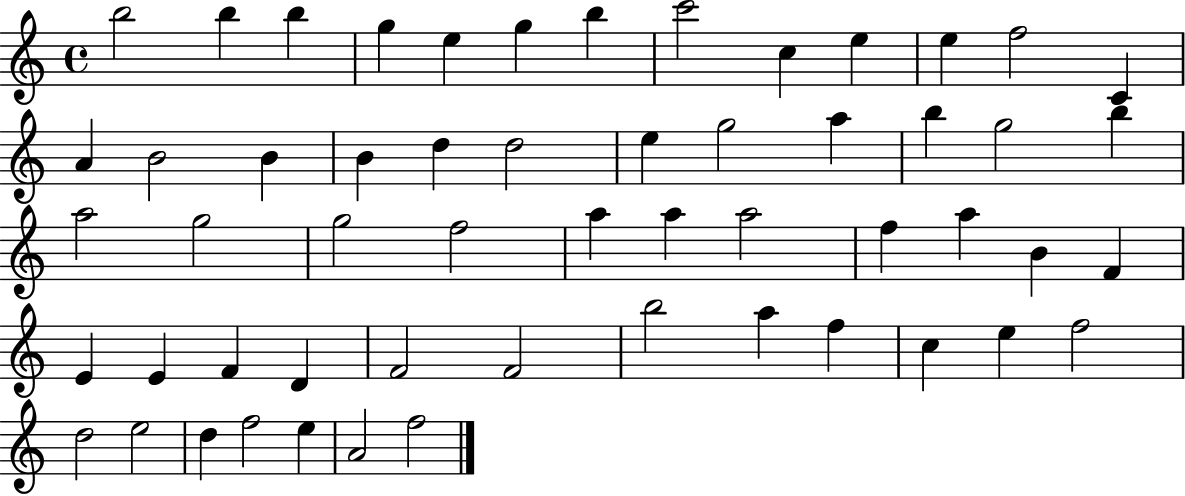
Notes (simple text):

B5/h B5/q B5/q G5/q E5/q G5/q B5/q C6/h C5/q E5/q E5/q F5/h C4/q A4/q B4/h B4/q B4/q D5/q D5/h E5/q G5/h A5/q B5/q G5/h B5/q A5/h G5/h G5/h F5/h A5/q A5/q A5/h F5/q A5/q B4/q F4/q E4/q E4/q F4/q D4/q F4/h F4/h B5/h A5/q F5/q C5/q E5/q F5/h D5/h E5/h D5/q F5/h E5/q A4/h F5/h